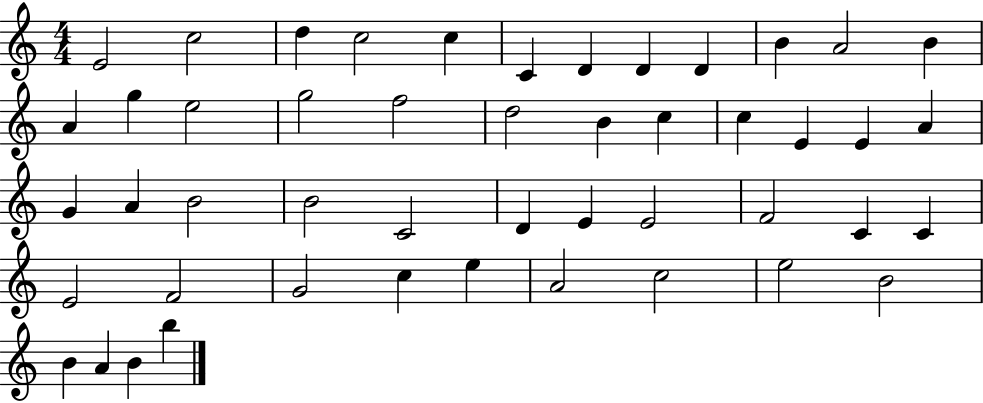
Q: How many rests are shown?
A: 0